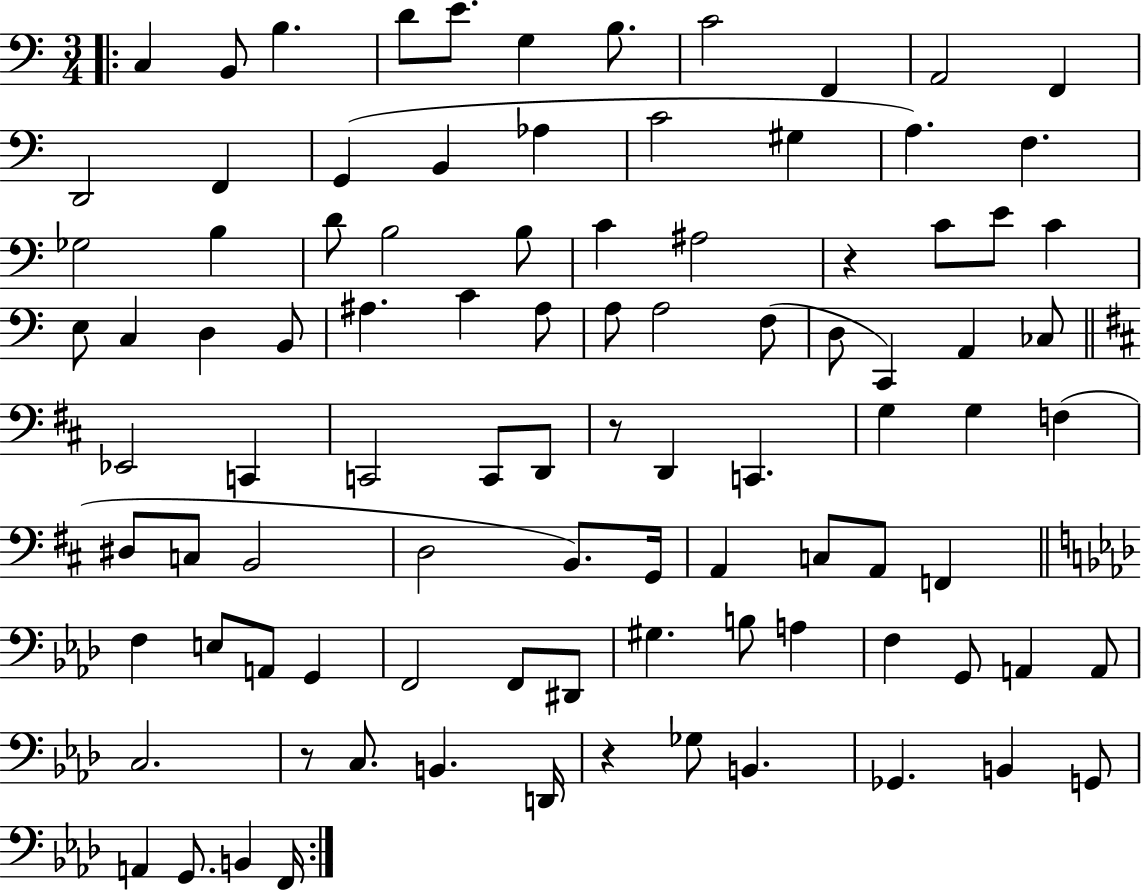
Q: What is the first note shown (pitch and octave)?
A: C3